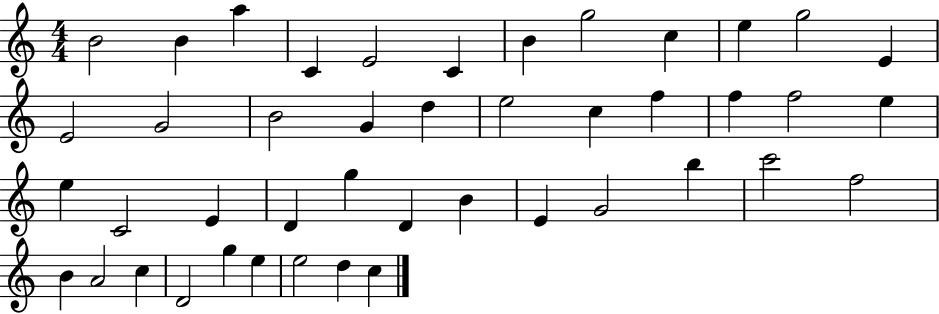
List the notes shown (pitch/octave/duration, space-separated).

B4/h B4/q A5/q C4/q E4/h C4/q B4/q G5/h C5/q E5/q G5/h E4/q E4/h G4/h B4/h G4/q D5/q E5/h C5/q F5/q F5/q F5/h E5/q E5/q C4/h E4/q D4/q G5/q D4/q B4/q E4/q G4/h B5/q C6/h F5/h B4/q A4/h C5/q D4/h G5/q E5/q E5/h D5/q C5/q